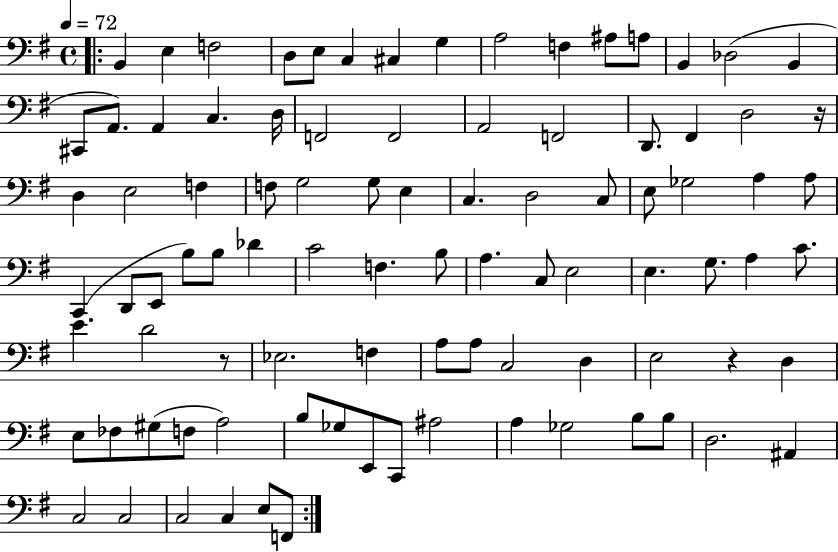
X:1
T:
M:C
L:1/8
Q:1/4=72
K:G clef=bass
|: B,,2 E,2 =F,4 | D, E, C,2 ^C,2 G,2 | A,4 =F,2 ^A, =A, | B,,2 (_D,4 B,,2 |
^C,, A,,3/2) A,,2 =C,3 D,/2 | =F,,4 =F,,4 | A,,4 =F,,4 | D,,3/2 F,,2 D,4 z/2 |
D,2 E,4 =F,2 | =F, G,4 G, E,2 | C,3 D,4 C, | E, _G,4 A,2 A, |
(C,,2 D,, E,, B,) B, _D2 | C4 =F,3 B, | A,3 C, E,4 | E,3 G,3/2 A,2 C3/2 |
E3 D4 z | _E,6 =F,2 | A, A, C,4 D,2 | E,4 z2 D,2 |
E, _F, (^G, =F, A,4) | B, _G, E,, C,, ^A,4 | A,2 _G,4 B, B, | D,6 ^A,,2 |
C,4 C,4 | C,4 C,2 E, =F,, :|